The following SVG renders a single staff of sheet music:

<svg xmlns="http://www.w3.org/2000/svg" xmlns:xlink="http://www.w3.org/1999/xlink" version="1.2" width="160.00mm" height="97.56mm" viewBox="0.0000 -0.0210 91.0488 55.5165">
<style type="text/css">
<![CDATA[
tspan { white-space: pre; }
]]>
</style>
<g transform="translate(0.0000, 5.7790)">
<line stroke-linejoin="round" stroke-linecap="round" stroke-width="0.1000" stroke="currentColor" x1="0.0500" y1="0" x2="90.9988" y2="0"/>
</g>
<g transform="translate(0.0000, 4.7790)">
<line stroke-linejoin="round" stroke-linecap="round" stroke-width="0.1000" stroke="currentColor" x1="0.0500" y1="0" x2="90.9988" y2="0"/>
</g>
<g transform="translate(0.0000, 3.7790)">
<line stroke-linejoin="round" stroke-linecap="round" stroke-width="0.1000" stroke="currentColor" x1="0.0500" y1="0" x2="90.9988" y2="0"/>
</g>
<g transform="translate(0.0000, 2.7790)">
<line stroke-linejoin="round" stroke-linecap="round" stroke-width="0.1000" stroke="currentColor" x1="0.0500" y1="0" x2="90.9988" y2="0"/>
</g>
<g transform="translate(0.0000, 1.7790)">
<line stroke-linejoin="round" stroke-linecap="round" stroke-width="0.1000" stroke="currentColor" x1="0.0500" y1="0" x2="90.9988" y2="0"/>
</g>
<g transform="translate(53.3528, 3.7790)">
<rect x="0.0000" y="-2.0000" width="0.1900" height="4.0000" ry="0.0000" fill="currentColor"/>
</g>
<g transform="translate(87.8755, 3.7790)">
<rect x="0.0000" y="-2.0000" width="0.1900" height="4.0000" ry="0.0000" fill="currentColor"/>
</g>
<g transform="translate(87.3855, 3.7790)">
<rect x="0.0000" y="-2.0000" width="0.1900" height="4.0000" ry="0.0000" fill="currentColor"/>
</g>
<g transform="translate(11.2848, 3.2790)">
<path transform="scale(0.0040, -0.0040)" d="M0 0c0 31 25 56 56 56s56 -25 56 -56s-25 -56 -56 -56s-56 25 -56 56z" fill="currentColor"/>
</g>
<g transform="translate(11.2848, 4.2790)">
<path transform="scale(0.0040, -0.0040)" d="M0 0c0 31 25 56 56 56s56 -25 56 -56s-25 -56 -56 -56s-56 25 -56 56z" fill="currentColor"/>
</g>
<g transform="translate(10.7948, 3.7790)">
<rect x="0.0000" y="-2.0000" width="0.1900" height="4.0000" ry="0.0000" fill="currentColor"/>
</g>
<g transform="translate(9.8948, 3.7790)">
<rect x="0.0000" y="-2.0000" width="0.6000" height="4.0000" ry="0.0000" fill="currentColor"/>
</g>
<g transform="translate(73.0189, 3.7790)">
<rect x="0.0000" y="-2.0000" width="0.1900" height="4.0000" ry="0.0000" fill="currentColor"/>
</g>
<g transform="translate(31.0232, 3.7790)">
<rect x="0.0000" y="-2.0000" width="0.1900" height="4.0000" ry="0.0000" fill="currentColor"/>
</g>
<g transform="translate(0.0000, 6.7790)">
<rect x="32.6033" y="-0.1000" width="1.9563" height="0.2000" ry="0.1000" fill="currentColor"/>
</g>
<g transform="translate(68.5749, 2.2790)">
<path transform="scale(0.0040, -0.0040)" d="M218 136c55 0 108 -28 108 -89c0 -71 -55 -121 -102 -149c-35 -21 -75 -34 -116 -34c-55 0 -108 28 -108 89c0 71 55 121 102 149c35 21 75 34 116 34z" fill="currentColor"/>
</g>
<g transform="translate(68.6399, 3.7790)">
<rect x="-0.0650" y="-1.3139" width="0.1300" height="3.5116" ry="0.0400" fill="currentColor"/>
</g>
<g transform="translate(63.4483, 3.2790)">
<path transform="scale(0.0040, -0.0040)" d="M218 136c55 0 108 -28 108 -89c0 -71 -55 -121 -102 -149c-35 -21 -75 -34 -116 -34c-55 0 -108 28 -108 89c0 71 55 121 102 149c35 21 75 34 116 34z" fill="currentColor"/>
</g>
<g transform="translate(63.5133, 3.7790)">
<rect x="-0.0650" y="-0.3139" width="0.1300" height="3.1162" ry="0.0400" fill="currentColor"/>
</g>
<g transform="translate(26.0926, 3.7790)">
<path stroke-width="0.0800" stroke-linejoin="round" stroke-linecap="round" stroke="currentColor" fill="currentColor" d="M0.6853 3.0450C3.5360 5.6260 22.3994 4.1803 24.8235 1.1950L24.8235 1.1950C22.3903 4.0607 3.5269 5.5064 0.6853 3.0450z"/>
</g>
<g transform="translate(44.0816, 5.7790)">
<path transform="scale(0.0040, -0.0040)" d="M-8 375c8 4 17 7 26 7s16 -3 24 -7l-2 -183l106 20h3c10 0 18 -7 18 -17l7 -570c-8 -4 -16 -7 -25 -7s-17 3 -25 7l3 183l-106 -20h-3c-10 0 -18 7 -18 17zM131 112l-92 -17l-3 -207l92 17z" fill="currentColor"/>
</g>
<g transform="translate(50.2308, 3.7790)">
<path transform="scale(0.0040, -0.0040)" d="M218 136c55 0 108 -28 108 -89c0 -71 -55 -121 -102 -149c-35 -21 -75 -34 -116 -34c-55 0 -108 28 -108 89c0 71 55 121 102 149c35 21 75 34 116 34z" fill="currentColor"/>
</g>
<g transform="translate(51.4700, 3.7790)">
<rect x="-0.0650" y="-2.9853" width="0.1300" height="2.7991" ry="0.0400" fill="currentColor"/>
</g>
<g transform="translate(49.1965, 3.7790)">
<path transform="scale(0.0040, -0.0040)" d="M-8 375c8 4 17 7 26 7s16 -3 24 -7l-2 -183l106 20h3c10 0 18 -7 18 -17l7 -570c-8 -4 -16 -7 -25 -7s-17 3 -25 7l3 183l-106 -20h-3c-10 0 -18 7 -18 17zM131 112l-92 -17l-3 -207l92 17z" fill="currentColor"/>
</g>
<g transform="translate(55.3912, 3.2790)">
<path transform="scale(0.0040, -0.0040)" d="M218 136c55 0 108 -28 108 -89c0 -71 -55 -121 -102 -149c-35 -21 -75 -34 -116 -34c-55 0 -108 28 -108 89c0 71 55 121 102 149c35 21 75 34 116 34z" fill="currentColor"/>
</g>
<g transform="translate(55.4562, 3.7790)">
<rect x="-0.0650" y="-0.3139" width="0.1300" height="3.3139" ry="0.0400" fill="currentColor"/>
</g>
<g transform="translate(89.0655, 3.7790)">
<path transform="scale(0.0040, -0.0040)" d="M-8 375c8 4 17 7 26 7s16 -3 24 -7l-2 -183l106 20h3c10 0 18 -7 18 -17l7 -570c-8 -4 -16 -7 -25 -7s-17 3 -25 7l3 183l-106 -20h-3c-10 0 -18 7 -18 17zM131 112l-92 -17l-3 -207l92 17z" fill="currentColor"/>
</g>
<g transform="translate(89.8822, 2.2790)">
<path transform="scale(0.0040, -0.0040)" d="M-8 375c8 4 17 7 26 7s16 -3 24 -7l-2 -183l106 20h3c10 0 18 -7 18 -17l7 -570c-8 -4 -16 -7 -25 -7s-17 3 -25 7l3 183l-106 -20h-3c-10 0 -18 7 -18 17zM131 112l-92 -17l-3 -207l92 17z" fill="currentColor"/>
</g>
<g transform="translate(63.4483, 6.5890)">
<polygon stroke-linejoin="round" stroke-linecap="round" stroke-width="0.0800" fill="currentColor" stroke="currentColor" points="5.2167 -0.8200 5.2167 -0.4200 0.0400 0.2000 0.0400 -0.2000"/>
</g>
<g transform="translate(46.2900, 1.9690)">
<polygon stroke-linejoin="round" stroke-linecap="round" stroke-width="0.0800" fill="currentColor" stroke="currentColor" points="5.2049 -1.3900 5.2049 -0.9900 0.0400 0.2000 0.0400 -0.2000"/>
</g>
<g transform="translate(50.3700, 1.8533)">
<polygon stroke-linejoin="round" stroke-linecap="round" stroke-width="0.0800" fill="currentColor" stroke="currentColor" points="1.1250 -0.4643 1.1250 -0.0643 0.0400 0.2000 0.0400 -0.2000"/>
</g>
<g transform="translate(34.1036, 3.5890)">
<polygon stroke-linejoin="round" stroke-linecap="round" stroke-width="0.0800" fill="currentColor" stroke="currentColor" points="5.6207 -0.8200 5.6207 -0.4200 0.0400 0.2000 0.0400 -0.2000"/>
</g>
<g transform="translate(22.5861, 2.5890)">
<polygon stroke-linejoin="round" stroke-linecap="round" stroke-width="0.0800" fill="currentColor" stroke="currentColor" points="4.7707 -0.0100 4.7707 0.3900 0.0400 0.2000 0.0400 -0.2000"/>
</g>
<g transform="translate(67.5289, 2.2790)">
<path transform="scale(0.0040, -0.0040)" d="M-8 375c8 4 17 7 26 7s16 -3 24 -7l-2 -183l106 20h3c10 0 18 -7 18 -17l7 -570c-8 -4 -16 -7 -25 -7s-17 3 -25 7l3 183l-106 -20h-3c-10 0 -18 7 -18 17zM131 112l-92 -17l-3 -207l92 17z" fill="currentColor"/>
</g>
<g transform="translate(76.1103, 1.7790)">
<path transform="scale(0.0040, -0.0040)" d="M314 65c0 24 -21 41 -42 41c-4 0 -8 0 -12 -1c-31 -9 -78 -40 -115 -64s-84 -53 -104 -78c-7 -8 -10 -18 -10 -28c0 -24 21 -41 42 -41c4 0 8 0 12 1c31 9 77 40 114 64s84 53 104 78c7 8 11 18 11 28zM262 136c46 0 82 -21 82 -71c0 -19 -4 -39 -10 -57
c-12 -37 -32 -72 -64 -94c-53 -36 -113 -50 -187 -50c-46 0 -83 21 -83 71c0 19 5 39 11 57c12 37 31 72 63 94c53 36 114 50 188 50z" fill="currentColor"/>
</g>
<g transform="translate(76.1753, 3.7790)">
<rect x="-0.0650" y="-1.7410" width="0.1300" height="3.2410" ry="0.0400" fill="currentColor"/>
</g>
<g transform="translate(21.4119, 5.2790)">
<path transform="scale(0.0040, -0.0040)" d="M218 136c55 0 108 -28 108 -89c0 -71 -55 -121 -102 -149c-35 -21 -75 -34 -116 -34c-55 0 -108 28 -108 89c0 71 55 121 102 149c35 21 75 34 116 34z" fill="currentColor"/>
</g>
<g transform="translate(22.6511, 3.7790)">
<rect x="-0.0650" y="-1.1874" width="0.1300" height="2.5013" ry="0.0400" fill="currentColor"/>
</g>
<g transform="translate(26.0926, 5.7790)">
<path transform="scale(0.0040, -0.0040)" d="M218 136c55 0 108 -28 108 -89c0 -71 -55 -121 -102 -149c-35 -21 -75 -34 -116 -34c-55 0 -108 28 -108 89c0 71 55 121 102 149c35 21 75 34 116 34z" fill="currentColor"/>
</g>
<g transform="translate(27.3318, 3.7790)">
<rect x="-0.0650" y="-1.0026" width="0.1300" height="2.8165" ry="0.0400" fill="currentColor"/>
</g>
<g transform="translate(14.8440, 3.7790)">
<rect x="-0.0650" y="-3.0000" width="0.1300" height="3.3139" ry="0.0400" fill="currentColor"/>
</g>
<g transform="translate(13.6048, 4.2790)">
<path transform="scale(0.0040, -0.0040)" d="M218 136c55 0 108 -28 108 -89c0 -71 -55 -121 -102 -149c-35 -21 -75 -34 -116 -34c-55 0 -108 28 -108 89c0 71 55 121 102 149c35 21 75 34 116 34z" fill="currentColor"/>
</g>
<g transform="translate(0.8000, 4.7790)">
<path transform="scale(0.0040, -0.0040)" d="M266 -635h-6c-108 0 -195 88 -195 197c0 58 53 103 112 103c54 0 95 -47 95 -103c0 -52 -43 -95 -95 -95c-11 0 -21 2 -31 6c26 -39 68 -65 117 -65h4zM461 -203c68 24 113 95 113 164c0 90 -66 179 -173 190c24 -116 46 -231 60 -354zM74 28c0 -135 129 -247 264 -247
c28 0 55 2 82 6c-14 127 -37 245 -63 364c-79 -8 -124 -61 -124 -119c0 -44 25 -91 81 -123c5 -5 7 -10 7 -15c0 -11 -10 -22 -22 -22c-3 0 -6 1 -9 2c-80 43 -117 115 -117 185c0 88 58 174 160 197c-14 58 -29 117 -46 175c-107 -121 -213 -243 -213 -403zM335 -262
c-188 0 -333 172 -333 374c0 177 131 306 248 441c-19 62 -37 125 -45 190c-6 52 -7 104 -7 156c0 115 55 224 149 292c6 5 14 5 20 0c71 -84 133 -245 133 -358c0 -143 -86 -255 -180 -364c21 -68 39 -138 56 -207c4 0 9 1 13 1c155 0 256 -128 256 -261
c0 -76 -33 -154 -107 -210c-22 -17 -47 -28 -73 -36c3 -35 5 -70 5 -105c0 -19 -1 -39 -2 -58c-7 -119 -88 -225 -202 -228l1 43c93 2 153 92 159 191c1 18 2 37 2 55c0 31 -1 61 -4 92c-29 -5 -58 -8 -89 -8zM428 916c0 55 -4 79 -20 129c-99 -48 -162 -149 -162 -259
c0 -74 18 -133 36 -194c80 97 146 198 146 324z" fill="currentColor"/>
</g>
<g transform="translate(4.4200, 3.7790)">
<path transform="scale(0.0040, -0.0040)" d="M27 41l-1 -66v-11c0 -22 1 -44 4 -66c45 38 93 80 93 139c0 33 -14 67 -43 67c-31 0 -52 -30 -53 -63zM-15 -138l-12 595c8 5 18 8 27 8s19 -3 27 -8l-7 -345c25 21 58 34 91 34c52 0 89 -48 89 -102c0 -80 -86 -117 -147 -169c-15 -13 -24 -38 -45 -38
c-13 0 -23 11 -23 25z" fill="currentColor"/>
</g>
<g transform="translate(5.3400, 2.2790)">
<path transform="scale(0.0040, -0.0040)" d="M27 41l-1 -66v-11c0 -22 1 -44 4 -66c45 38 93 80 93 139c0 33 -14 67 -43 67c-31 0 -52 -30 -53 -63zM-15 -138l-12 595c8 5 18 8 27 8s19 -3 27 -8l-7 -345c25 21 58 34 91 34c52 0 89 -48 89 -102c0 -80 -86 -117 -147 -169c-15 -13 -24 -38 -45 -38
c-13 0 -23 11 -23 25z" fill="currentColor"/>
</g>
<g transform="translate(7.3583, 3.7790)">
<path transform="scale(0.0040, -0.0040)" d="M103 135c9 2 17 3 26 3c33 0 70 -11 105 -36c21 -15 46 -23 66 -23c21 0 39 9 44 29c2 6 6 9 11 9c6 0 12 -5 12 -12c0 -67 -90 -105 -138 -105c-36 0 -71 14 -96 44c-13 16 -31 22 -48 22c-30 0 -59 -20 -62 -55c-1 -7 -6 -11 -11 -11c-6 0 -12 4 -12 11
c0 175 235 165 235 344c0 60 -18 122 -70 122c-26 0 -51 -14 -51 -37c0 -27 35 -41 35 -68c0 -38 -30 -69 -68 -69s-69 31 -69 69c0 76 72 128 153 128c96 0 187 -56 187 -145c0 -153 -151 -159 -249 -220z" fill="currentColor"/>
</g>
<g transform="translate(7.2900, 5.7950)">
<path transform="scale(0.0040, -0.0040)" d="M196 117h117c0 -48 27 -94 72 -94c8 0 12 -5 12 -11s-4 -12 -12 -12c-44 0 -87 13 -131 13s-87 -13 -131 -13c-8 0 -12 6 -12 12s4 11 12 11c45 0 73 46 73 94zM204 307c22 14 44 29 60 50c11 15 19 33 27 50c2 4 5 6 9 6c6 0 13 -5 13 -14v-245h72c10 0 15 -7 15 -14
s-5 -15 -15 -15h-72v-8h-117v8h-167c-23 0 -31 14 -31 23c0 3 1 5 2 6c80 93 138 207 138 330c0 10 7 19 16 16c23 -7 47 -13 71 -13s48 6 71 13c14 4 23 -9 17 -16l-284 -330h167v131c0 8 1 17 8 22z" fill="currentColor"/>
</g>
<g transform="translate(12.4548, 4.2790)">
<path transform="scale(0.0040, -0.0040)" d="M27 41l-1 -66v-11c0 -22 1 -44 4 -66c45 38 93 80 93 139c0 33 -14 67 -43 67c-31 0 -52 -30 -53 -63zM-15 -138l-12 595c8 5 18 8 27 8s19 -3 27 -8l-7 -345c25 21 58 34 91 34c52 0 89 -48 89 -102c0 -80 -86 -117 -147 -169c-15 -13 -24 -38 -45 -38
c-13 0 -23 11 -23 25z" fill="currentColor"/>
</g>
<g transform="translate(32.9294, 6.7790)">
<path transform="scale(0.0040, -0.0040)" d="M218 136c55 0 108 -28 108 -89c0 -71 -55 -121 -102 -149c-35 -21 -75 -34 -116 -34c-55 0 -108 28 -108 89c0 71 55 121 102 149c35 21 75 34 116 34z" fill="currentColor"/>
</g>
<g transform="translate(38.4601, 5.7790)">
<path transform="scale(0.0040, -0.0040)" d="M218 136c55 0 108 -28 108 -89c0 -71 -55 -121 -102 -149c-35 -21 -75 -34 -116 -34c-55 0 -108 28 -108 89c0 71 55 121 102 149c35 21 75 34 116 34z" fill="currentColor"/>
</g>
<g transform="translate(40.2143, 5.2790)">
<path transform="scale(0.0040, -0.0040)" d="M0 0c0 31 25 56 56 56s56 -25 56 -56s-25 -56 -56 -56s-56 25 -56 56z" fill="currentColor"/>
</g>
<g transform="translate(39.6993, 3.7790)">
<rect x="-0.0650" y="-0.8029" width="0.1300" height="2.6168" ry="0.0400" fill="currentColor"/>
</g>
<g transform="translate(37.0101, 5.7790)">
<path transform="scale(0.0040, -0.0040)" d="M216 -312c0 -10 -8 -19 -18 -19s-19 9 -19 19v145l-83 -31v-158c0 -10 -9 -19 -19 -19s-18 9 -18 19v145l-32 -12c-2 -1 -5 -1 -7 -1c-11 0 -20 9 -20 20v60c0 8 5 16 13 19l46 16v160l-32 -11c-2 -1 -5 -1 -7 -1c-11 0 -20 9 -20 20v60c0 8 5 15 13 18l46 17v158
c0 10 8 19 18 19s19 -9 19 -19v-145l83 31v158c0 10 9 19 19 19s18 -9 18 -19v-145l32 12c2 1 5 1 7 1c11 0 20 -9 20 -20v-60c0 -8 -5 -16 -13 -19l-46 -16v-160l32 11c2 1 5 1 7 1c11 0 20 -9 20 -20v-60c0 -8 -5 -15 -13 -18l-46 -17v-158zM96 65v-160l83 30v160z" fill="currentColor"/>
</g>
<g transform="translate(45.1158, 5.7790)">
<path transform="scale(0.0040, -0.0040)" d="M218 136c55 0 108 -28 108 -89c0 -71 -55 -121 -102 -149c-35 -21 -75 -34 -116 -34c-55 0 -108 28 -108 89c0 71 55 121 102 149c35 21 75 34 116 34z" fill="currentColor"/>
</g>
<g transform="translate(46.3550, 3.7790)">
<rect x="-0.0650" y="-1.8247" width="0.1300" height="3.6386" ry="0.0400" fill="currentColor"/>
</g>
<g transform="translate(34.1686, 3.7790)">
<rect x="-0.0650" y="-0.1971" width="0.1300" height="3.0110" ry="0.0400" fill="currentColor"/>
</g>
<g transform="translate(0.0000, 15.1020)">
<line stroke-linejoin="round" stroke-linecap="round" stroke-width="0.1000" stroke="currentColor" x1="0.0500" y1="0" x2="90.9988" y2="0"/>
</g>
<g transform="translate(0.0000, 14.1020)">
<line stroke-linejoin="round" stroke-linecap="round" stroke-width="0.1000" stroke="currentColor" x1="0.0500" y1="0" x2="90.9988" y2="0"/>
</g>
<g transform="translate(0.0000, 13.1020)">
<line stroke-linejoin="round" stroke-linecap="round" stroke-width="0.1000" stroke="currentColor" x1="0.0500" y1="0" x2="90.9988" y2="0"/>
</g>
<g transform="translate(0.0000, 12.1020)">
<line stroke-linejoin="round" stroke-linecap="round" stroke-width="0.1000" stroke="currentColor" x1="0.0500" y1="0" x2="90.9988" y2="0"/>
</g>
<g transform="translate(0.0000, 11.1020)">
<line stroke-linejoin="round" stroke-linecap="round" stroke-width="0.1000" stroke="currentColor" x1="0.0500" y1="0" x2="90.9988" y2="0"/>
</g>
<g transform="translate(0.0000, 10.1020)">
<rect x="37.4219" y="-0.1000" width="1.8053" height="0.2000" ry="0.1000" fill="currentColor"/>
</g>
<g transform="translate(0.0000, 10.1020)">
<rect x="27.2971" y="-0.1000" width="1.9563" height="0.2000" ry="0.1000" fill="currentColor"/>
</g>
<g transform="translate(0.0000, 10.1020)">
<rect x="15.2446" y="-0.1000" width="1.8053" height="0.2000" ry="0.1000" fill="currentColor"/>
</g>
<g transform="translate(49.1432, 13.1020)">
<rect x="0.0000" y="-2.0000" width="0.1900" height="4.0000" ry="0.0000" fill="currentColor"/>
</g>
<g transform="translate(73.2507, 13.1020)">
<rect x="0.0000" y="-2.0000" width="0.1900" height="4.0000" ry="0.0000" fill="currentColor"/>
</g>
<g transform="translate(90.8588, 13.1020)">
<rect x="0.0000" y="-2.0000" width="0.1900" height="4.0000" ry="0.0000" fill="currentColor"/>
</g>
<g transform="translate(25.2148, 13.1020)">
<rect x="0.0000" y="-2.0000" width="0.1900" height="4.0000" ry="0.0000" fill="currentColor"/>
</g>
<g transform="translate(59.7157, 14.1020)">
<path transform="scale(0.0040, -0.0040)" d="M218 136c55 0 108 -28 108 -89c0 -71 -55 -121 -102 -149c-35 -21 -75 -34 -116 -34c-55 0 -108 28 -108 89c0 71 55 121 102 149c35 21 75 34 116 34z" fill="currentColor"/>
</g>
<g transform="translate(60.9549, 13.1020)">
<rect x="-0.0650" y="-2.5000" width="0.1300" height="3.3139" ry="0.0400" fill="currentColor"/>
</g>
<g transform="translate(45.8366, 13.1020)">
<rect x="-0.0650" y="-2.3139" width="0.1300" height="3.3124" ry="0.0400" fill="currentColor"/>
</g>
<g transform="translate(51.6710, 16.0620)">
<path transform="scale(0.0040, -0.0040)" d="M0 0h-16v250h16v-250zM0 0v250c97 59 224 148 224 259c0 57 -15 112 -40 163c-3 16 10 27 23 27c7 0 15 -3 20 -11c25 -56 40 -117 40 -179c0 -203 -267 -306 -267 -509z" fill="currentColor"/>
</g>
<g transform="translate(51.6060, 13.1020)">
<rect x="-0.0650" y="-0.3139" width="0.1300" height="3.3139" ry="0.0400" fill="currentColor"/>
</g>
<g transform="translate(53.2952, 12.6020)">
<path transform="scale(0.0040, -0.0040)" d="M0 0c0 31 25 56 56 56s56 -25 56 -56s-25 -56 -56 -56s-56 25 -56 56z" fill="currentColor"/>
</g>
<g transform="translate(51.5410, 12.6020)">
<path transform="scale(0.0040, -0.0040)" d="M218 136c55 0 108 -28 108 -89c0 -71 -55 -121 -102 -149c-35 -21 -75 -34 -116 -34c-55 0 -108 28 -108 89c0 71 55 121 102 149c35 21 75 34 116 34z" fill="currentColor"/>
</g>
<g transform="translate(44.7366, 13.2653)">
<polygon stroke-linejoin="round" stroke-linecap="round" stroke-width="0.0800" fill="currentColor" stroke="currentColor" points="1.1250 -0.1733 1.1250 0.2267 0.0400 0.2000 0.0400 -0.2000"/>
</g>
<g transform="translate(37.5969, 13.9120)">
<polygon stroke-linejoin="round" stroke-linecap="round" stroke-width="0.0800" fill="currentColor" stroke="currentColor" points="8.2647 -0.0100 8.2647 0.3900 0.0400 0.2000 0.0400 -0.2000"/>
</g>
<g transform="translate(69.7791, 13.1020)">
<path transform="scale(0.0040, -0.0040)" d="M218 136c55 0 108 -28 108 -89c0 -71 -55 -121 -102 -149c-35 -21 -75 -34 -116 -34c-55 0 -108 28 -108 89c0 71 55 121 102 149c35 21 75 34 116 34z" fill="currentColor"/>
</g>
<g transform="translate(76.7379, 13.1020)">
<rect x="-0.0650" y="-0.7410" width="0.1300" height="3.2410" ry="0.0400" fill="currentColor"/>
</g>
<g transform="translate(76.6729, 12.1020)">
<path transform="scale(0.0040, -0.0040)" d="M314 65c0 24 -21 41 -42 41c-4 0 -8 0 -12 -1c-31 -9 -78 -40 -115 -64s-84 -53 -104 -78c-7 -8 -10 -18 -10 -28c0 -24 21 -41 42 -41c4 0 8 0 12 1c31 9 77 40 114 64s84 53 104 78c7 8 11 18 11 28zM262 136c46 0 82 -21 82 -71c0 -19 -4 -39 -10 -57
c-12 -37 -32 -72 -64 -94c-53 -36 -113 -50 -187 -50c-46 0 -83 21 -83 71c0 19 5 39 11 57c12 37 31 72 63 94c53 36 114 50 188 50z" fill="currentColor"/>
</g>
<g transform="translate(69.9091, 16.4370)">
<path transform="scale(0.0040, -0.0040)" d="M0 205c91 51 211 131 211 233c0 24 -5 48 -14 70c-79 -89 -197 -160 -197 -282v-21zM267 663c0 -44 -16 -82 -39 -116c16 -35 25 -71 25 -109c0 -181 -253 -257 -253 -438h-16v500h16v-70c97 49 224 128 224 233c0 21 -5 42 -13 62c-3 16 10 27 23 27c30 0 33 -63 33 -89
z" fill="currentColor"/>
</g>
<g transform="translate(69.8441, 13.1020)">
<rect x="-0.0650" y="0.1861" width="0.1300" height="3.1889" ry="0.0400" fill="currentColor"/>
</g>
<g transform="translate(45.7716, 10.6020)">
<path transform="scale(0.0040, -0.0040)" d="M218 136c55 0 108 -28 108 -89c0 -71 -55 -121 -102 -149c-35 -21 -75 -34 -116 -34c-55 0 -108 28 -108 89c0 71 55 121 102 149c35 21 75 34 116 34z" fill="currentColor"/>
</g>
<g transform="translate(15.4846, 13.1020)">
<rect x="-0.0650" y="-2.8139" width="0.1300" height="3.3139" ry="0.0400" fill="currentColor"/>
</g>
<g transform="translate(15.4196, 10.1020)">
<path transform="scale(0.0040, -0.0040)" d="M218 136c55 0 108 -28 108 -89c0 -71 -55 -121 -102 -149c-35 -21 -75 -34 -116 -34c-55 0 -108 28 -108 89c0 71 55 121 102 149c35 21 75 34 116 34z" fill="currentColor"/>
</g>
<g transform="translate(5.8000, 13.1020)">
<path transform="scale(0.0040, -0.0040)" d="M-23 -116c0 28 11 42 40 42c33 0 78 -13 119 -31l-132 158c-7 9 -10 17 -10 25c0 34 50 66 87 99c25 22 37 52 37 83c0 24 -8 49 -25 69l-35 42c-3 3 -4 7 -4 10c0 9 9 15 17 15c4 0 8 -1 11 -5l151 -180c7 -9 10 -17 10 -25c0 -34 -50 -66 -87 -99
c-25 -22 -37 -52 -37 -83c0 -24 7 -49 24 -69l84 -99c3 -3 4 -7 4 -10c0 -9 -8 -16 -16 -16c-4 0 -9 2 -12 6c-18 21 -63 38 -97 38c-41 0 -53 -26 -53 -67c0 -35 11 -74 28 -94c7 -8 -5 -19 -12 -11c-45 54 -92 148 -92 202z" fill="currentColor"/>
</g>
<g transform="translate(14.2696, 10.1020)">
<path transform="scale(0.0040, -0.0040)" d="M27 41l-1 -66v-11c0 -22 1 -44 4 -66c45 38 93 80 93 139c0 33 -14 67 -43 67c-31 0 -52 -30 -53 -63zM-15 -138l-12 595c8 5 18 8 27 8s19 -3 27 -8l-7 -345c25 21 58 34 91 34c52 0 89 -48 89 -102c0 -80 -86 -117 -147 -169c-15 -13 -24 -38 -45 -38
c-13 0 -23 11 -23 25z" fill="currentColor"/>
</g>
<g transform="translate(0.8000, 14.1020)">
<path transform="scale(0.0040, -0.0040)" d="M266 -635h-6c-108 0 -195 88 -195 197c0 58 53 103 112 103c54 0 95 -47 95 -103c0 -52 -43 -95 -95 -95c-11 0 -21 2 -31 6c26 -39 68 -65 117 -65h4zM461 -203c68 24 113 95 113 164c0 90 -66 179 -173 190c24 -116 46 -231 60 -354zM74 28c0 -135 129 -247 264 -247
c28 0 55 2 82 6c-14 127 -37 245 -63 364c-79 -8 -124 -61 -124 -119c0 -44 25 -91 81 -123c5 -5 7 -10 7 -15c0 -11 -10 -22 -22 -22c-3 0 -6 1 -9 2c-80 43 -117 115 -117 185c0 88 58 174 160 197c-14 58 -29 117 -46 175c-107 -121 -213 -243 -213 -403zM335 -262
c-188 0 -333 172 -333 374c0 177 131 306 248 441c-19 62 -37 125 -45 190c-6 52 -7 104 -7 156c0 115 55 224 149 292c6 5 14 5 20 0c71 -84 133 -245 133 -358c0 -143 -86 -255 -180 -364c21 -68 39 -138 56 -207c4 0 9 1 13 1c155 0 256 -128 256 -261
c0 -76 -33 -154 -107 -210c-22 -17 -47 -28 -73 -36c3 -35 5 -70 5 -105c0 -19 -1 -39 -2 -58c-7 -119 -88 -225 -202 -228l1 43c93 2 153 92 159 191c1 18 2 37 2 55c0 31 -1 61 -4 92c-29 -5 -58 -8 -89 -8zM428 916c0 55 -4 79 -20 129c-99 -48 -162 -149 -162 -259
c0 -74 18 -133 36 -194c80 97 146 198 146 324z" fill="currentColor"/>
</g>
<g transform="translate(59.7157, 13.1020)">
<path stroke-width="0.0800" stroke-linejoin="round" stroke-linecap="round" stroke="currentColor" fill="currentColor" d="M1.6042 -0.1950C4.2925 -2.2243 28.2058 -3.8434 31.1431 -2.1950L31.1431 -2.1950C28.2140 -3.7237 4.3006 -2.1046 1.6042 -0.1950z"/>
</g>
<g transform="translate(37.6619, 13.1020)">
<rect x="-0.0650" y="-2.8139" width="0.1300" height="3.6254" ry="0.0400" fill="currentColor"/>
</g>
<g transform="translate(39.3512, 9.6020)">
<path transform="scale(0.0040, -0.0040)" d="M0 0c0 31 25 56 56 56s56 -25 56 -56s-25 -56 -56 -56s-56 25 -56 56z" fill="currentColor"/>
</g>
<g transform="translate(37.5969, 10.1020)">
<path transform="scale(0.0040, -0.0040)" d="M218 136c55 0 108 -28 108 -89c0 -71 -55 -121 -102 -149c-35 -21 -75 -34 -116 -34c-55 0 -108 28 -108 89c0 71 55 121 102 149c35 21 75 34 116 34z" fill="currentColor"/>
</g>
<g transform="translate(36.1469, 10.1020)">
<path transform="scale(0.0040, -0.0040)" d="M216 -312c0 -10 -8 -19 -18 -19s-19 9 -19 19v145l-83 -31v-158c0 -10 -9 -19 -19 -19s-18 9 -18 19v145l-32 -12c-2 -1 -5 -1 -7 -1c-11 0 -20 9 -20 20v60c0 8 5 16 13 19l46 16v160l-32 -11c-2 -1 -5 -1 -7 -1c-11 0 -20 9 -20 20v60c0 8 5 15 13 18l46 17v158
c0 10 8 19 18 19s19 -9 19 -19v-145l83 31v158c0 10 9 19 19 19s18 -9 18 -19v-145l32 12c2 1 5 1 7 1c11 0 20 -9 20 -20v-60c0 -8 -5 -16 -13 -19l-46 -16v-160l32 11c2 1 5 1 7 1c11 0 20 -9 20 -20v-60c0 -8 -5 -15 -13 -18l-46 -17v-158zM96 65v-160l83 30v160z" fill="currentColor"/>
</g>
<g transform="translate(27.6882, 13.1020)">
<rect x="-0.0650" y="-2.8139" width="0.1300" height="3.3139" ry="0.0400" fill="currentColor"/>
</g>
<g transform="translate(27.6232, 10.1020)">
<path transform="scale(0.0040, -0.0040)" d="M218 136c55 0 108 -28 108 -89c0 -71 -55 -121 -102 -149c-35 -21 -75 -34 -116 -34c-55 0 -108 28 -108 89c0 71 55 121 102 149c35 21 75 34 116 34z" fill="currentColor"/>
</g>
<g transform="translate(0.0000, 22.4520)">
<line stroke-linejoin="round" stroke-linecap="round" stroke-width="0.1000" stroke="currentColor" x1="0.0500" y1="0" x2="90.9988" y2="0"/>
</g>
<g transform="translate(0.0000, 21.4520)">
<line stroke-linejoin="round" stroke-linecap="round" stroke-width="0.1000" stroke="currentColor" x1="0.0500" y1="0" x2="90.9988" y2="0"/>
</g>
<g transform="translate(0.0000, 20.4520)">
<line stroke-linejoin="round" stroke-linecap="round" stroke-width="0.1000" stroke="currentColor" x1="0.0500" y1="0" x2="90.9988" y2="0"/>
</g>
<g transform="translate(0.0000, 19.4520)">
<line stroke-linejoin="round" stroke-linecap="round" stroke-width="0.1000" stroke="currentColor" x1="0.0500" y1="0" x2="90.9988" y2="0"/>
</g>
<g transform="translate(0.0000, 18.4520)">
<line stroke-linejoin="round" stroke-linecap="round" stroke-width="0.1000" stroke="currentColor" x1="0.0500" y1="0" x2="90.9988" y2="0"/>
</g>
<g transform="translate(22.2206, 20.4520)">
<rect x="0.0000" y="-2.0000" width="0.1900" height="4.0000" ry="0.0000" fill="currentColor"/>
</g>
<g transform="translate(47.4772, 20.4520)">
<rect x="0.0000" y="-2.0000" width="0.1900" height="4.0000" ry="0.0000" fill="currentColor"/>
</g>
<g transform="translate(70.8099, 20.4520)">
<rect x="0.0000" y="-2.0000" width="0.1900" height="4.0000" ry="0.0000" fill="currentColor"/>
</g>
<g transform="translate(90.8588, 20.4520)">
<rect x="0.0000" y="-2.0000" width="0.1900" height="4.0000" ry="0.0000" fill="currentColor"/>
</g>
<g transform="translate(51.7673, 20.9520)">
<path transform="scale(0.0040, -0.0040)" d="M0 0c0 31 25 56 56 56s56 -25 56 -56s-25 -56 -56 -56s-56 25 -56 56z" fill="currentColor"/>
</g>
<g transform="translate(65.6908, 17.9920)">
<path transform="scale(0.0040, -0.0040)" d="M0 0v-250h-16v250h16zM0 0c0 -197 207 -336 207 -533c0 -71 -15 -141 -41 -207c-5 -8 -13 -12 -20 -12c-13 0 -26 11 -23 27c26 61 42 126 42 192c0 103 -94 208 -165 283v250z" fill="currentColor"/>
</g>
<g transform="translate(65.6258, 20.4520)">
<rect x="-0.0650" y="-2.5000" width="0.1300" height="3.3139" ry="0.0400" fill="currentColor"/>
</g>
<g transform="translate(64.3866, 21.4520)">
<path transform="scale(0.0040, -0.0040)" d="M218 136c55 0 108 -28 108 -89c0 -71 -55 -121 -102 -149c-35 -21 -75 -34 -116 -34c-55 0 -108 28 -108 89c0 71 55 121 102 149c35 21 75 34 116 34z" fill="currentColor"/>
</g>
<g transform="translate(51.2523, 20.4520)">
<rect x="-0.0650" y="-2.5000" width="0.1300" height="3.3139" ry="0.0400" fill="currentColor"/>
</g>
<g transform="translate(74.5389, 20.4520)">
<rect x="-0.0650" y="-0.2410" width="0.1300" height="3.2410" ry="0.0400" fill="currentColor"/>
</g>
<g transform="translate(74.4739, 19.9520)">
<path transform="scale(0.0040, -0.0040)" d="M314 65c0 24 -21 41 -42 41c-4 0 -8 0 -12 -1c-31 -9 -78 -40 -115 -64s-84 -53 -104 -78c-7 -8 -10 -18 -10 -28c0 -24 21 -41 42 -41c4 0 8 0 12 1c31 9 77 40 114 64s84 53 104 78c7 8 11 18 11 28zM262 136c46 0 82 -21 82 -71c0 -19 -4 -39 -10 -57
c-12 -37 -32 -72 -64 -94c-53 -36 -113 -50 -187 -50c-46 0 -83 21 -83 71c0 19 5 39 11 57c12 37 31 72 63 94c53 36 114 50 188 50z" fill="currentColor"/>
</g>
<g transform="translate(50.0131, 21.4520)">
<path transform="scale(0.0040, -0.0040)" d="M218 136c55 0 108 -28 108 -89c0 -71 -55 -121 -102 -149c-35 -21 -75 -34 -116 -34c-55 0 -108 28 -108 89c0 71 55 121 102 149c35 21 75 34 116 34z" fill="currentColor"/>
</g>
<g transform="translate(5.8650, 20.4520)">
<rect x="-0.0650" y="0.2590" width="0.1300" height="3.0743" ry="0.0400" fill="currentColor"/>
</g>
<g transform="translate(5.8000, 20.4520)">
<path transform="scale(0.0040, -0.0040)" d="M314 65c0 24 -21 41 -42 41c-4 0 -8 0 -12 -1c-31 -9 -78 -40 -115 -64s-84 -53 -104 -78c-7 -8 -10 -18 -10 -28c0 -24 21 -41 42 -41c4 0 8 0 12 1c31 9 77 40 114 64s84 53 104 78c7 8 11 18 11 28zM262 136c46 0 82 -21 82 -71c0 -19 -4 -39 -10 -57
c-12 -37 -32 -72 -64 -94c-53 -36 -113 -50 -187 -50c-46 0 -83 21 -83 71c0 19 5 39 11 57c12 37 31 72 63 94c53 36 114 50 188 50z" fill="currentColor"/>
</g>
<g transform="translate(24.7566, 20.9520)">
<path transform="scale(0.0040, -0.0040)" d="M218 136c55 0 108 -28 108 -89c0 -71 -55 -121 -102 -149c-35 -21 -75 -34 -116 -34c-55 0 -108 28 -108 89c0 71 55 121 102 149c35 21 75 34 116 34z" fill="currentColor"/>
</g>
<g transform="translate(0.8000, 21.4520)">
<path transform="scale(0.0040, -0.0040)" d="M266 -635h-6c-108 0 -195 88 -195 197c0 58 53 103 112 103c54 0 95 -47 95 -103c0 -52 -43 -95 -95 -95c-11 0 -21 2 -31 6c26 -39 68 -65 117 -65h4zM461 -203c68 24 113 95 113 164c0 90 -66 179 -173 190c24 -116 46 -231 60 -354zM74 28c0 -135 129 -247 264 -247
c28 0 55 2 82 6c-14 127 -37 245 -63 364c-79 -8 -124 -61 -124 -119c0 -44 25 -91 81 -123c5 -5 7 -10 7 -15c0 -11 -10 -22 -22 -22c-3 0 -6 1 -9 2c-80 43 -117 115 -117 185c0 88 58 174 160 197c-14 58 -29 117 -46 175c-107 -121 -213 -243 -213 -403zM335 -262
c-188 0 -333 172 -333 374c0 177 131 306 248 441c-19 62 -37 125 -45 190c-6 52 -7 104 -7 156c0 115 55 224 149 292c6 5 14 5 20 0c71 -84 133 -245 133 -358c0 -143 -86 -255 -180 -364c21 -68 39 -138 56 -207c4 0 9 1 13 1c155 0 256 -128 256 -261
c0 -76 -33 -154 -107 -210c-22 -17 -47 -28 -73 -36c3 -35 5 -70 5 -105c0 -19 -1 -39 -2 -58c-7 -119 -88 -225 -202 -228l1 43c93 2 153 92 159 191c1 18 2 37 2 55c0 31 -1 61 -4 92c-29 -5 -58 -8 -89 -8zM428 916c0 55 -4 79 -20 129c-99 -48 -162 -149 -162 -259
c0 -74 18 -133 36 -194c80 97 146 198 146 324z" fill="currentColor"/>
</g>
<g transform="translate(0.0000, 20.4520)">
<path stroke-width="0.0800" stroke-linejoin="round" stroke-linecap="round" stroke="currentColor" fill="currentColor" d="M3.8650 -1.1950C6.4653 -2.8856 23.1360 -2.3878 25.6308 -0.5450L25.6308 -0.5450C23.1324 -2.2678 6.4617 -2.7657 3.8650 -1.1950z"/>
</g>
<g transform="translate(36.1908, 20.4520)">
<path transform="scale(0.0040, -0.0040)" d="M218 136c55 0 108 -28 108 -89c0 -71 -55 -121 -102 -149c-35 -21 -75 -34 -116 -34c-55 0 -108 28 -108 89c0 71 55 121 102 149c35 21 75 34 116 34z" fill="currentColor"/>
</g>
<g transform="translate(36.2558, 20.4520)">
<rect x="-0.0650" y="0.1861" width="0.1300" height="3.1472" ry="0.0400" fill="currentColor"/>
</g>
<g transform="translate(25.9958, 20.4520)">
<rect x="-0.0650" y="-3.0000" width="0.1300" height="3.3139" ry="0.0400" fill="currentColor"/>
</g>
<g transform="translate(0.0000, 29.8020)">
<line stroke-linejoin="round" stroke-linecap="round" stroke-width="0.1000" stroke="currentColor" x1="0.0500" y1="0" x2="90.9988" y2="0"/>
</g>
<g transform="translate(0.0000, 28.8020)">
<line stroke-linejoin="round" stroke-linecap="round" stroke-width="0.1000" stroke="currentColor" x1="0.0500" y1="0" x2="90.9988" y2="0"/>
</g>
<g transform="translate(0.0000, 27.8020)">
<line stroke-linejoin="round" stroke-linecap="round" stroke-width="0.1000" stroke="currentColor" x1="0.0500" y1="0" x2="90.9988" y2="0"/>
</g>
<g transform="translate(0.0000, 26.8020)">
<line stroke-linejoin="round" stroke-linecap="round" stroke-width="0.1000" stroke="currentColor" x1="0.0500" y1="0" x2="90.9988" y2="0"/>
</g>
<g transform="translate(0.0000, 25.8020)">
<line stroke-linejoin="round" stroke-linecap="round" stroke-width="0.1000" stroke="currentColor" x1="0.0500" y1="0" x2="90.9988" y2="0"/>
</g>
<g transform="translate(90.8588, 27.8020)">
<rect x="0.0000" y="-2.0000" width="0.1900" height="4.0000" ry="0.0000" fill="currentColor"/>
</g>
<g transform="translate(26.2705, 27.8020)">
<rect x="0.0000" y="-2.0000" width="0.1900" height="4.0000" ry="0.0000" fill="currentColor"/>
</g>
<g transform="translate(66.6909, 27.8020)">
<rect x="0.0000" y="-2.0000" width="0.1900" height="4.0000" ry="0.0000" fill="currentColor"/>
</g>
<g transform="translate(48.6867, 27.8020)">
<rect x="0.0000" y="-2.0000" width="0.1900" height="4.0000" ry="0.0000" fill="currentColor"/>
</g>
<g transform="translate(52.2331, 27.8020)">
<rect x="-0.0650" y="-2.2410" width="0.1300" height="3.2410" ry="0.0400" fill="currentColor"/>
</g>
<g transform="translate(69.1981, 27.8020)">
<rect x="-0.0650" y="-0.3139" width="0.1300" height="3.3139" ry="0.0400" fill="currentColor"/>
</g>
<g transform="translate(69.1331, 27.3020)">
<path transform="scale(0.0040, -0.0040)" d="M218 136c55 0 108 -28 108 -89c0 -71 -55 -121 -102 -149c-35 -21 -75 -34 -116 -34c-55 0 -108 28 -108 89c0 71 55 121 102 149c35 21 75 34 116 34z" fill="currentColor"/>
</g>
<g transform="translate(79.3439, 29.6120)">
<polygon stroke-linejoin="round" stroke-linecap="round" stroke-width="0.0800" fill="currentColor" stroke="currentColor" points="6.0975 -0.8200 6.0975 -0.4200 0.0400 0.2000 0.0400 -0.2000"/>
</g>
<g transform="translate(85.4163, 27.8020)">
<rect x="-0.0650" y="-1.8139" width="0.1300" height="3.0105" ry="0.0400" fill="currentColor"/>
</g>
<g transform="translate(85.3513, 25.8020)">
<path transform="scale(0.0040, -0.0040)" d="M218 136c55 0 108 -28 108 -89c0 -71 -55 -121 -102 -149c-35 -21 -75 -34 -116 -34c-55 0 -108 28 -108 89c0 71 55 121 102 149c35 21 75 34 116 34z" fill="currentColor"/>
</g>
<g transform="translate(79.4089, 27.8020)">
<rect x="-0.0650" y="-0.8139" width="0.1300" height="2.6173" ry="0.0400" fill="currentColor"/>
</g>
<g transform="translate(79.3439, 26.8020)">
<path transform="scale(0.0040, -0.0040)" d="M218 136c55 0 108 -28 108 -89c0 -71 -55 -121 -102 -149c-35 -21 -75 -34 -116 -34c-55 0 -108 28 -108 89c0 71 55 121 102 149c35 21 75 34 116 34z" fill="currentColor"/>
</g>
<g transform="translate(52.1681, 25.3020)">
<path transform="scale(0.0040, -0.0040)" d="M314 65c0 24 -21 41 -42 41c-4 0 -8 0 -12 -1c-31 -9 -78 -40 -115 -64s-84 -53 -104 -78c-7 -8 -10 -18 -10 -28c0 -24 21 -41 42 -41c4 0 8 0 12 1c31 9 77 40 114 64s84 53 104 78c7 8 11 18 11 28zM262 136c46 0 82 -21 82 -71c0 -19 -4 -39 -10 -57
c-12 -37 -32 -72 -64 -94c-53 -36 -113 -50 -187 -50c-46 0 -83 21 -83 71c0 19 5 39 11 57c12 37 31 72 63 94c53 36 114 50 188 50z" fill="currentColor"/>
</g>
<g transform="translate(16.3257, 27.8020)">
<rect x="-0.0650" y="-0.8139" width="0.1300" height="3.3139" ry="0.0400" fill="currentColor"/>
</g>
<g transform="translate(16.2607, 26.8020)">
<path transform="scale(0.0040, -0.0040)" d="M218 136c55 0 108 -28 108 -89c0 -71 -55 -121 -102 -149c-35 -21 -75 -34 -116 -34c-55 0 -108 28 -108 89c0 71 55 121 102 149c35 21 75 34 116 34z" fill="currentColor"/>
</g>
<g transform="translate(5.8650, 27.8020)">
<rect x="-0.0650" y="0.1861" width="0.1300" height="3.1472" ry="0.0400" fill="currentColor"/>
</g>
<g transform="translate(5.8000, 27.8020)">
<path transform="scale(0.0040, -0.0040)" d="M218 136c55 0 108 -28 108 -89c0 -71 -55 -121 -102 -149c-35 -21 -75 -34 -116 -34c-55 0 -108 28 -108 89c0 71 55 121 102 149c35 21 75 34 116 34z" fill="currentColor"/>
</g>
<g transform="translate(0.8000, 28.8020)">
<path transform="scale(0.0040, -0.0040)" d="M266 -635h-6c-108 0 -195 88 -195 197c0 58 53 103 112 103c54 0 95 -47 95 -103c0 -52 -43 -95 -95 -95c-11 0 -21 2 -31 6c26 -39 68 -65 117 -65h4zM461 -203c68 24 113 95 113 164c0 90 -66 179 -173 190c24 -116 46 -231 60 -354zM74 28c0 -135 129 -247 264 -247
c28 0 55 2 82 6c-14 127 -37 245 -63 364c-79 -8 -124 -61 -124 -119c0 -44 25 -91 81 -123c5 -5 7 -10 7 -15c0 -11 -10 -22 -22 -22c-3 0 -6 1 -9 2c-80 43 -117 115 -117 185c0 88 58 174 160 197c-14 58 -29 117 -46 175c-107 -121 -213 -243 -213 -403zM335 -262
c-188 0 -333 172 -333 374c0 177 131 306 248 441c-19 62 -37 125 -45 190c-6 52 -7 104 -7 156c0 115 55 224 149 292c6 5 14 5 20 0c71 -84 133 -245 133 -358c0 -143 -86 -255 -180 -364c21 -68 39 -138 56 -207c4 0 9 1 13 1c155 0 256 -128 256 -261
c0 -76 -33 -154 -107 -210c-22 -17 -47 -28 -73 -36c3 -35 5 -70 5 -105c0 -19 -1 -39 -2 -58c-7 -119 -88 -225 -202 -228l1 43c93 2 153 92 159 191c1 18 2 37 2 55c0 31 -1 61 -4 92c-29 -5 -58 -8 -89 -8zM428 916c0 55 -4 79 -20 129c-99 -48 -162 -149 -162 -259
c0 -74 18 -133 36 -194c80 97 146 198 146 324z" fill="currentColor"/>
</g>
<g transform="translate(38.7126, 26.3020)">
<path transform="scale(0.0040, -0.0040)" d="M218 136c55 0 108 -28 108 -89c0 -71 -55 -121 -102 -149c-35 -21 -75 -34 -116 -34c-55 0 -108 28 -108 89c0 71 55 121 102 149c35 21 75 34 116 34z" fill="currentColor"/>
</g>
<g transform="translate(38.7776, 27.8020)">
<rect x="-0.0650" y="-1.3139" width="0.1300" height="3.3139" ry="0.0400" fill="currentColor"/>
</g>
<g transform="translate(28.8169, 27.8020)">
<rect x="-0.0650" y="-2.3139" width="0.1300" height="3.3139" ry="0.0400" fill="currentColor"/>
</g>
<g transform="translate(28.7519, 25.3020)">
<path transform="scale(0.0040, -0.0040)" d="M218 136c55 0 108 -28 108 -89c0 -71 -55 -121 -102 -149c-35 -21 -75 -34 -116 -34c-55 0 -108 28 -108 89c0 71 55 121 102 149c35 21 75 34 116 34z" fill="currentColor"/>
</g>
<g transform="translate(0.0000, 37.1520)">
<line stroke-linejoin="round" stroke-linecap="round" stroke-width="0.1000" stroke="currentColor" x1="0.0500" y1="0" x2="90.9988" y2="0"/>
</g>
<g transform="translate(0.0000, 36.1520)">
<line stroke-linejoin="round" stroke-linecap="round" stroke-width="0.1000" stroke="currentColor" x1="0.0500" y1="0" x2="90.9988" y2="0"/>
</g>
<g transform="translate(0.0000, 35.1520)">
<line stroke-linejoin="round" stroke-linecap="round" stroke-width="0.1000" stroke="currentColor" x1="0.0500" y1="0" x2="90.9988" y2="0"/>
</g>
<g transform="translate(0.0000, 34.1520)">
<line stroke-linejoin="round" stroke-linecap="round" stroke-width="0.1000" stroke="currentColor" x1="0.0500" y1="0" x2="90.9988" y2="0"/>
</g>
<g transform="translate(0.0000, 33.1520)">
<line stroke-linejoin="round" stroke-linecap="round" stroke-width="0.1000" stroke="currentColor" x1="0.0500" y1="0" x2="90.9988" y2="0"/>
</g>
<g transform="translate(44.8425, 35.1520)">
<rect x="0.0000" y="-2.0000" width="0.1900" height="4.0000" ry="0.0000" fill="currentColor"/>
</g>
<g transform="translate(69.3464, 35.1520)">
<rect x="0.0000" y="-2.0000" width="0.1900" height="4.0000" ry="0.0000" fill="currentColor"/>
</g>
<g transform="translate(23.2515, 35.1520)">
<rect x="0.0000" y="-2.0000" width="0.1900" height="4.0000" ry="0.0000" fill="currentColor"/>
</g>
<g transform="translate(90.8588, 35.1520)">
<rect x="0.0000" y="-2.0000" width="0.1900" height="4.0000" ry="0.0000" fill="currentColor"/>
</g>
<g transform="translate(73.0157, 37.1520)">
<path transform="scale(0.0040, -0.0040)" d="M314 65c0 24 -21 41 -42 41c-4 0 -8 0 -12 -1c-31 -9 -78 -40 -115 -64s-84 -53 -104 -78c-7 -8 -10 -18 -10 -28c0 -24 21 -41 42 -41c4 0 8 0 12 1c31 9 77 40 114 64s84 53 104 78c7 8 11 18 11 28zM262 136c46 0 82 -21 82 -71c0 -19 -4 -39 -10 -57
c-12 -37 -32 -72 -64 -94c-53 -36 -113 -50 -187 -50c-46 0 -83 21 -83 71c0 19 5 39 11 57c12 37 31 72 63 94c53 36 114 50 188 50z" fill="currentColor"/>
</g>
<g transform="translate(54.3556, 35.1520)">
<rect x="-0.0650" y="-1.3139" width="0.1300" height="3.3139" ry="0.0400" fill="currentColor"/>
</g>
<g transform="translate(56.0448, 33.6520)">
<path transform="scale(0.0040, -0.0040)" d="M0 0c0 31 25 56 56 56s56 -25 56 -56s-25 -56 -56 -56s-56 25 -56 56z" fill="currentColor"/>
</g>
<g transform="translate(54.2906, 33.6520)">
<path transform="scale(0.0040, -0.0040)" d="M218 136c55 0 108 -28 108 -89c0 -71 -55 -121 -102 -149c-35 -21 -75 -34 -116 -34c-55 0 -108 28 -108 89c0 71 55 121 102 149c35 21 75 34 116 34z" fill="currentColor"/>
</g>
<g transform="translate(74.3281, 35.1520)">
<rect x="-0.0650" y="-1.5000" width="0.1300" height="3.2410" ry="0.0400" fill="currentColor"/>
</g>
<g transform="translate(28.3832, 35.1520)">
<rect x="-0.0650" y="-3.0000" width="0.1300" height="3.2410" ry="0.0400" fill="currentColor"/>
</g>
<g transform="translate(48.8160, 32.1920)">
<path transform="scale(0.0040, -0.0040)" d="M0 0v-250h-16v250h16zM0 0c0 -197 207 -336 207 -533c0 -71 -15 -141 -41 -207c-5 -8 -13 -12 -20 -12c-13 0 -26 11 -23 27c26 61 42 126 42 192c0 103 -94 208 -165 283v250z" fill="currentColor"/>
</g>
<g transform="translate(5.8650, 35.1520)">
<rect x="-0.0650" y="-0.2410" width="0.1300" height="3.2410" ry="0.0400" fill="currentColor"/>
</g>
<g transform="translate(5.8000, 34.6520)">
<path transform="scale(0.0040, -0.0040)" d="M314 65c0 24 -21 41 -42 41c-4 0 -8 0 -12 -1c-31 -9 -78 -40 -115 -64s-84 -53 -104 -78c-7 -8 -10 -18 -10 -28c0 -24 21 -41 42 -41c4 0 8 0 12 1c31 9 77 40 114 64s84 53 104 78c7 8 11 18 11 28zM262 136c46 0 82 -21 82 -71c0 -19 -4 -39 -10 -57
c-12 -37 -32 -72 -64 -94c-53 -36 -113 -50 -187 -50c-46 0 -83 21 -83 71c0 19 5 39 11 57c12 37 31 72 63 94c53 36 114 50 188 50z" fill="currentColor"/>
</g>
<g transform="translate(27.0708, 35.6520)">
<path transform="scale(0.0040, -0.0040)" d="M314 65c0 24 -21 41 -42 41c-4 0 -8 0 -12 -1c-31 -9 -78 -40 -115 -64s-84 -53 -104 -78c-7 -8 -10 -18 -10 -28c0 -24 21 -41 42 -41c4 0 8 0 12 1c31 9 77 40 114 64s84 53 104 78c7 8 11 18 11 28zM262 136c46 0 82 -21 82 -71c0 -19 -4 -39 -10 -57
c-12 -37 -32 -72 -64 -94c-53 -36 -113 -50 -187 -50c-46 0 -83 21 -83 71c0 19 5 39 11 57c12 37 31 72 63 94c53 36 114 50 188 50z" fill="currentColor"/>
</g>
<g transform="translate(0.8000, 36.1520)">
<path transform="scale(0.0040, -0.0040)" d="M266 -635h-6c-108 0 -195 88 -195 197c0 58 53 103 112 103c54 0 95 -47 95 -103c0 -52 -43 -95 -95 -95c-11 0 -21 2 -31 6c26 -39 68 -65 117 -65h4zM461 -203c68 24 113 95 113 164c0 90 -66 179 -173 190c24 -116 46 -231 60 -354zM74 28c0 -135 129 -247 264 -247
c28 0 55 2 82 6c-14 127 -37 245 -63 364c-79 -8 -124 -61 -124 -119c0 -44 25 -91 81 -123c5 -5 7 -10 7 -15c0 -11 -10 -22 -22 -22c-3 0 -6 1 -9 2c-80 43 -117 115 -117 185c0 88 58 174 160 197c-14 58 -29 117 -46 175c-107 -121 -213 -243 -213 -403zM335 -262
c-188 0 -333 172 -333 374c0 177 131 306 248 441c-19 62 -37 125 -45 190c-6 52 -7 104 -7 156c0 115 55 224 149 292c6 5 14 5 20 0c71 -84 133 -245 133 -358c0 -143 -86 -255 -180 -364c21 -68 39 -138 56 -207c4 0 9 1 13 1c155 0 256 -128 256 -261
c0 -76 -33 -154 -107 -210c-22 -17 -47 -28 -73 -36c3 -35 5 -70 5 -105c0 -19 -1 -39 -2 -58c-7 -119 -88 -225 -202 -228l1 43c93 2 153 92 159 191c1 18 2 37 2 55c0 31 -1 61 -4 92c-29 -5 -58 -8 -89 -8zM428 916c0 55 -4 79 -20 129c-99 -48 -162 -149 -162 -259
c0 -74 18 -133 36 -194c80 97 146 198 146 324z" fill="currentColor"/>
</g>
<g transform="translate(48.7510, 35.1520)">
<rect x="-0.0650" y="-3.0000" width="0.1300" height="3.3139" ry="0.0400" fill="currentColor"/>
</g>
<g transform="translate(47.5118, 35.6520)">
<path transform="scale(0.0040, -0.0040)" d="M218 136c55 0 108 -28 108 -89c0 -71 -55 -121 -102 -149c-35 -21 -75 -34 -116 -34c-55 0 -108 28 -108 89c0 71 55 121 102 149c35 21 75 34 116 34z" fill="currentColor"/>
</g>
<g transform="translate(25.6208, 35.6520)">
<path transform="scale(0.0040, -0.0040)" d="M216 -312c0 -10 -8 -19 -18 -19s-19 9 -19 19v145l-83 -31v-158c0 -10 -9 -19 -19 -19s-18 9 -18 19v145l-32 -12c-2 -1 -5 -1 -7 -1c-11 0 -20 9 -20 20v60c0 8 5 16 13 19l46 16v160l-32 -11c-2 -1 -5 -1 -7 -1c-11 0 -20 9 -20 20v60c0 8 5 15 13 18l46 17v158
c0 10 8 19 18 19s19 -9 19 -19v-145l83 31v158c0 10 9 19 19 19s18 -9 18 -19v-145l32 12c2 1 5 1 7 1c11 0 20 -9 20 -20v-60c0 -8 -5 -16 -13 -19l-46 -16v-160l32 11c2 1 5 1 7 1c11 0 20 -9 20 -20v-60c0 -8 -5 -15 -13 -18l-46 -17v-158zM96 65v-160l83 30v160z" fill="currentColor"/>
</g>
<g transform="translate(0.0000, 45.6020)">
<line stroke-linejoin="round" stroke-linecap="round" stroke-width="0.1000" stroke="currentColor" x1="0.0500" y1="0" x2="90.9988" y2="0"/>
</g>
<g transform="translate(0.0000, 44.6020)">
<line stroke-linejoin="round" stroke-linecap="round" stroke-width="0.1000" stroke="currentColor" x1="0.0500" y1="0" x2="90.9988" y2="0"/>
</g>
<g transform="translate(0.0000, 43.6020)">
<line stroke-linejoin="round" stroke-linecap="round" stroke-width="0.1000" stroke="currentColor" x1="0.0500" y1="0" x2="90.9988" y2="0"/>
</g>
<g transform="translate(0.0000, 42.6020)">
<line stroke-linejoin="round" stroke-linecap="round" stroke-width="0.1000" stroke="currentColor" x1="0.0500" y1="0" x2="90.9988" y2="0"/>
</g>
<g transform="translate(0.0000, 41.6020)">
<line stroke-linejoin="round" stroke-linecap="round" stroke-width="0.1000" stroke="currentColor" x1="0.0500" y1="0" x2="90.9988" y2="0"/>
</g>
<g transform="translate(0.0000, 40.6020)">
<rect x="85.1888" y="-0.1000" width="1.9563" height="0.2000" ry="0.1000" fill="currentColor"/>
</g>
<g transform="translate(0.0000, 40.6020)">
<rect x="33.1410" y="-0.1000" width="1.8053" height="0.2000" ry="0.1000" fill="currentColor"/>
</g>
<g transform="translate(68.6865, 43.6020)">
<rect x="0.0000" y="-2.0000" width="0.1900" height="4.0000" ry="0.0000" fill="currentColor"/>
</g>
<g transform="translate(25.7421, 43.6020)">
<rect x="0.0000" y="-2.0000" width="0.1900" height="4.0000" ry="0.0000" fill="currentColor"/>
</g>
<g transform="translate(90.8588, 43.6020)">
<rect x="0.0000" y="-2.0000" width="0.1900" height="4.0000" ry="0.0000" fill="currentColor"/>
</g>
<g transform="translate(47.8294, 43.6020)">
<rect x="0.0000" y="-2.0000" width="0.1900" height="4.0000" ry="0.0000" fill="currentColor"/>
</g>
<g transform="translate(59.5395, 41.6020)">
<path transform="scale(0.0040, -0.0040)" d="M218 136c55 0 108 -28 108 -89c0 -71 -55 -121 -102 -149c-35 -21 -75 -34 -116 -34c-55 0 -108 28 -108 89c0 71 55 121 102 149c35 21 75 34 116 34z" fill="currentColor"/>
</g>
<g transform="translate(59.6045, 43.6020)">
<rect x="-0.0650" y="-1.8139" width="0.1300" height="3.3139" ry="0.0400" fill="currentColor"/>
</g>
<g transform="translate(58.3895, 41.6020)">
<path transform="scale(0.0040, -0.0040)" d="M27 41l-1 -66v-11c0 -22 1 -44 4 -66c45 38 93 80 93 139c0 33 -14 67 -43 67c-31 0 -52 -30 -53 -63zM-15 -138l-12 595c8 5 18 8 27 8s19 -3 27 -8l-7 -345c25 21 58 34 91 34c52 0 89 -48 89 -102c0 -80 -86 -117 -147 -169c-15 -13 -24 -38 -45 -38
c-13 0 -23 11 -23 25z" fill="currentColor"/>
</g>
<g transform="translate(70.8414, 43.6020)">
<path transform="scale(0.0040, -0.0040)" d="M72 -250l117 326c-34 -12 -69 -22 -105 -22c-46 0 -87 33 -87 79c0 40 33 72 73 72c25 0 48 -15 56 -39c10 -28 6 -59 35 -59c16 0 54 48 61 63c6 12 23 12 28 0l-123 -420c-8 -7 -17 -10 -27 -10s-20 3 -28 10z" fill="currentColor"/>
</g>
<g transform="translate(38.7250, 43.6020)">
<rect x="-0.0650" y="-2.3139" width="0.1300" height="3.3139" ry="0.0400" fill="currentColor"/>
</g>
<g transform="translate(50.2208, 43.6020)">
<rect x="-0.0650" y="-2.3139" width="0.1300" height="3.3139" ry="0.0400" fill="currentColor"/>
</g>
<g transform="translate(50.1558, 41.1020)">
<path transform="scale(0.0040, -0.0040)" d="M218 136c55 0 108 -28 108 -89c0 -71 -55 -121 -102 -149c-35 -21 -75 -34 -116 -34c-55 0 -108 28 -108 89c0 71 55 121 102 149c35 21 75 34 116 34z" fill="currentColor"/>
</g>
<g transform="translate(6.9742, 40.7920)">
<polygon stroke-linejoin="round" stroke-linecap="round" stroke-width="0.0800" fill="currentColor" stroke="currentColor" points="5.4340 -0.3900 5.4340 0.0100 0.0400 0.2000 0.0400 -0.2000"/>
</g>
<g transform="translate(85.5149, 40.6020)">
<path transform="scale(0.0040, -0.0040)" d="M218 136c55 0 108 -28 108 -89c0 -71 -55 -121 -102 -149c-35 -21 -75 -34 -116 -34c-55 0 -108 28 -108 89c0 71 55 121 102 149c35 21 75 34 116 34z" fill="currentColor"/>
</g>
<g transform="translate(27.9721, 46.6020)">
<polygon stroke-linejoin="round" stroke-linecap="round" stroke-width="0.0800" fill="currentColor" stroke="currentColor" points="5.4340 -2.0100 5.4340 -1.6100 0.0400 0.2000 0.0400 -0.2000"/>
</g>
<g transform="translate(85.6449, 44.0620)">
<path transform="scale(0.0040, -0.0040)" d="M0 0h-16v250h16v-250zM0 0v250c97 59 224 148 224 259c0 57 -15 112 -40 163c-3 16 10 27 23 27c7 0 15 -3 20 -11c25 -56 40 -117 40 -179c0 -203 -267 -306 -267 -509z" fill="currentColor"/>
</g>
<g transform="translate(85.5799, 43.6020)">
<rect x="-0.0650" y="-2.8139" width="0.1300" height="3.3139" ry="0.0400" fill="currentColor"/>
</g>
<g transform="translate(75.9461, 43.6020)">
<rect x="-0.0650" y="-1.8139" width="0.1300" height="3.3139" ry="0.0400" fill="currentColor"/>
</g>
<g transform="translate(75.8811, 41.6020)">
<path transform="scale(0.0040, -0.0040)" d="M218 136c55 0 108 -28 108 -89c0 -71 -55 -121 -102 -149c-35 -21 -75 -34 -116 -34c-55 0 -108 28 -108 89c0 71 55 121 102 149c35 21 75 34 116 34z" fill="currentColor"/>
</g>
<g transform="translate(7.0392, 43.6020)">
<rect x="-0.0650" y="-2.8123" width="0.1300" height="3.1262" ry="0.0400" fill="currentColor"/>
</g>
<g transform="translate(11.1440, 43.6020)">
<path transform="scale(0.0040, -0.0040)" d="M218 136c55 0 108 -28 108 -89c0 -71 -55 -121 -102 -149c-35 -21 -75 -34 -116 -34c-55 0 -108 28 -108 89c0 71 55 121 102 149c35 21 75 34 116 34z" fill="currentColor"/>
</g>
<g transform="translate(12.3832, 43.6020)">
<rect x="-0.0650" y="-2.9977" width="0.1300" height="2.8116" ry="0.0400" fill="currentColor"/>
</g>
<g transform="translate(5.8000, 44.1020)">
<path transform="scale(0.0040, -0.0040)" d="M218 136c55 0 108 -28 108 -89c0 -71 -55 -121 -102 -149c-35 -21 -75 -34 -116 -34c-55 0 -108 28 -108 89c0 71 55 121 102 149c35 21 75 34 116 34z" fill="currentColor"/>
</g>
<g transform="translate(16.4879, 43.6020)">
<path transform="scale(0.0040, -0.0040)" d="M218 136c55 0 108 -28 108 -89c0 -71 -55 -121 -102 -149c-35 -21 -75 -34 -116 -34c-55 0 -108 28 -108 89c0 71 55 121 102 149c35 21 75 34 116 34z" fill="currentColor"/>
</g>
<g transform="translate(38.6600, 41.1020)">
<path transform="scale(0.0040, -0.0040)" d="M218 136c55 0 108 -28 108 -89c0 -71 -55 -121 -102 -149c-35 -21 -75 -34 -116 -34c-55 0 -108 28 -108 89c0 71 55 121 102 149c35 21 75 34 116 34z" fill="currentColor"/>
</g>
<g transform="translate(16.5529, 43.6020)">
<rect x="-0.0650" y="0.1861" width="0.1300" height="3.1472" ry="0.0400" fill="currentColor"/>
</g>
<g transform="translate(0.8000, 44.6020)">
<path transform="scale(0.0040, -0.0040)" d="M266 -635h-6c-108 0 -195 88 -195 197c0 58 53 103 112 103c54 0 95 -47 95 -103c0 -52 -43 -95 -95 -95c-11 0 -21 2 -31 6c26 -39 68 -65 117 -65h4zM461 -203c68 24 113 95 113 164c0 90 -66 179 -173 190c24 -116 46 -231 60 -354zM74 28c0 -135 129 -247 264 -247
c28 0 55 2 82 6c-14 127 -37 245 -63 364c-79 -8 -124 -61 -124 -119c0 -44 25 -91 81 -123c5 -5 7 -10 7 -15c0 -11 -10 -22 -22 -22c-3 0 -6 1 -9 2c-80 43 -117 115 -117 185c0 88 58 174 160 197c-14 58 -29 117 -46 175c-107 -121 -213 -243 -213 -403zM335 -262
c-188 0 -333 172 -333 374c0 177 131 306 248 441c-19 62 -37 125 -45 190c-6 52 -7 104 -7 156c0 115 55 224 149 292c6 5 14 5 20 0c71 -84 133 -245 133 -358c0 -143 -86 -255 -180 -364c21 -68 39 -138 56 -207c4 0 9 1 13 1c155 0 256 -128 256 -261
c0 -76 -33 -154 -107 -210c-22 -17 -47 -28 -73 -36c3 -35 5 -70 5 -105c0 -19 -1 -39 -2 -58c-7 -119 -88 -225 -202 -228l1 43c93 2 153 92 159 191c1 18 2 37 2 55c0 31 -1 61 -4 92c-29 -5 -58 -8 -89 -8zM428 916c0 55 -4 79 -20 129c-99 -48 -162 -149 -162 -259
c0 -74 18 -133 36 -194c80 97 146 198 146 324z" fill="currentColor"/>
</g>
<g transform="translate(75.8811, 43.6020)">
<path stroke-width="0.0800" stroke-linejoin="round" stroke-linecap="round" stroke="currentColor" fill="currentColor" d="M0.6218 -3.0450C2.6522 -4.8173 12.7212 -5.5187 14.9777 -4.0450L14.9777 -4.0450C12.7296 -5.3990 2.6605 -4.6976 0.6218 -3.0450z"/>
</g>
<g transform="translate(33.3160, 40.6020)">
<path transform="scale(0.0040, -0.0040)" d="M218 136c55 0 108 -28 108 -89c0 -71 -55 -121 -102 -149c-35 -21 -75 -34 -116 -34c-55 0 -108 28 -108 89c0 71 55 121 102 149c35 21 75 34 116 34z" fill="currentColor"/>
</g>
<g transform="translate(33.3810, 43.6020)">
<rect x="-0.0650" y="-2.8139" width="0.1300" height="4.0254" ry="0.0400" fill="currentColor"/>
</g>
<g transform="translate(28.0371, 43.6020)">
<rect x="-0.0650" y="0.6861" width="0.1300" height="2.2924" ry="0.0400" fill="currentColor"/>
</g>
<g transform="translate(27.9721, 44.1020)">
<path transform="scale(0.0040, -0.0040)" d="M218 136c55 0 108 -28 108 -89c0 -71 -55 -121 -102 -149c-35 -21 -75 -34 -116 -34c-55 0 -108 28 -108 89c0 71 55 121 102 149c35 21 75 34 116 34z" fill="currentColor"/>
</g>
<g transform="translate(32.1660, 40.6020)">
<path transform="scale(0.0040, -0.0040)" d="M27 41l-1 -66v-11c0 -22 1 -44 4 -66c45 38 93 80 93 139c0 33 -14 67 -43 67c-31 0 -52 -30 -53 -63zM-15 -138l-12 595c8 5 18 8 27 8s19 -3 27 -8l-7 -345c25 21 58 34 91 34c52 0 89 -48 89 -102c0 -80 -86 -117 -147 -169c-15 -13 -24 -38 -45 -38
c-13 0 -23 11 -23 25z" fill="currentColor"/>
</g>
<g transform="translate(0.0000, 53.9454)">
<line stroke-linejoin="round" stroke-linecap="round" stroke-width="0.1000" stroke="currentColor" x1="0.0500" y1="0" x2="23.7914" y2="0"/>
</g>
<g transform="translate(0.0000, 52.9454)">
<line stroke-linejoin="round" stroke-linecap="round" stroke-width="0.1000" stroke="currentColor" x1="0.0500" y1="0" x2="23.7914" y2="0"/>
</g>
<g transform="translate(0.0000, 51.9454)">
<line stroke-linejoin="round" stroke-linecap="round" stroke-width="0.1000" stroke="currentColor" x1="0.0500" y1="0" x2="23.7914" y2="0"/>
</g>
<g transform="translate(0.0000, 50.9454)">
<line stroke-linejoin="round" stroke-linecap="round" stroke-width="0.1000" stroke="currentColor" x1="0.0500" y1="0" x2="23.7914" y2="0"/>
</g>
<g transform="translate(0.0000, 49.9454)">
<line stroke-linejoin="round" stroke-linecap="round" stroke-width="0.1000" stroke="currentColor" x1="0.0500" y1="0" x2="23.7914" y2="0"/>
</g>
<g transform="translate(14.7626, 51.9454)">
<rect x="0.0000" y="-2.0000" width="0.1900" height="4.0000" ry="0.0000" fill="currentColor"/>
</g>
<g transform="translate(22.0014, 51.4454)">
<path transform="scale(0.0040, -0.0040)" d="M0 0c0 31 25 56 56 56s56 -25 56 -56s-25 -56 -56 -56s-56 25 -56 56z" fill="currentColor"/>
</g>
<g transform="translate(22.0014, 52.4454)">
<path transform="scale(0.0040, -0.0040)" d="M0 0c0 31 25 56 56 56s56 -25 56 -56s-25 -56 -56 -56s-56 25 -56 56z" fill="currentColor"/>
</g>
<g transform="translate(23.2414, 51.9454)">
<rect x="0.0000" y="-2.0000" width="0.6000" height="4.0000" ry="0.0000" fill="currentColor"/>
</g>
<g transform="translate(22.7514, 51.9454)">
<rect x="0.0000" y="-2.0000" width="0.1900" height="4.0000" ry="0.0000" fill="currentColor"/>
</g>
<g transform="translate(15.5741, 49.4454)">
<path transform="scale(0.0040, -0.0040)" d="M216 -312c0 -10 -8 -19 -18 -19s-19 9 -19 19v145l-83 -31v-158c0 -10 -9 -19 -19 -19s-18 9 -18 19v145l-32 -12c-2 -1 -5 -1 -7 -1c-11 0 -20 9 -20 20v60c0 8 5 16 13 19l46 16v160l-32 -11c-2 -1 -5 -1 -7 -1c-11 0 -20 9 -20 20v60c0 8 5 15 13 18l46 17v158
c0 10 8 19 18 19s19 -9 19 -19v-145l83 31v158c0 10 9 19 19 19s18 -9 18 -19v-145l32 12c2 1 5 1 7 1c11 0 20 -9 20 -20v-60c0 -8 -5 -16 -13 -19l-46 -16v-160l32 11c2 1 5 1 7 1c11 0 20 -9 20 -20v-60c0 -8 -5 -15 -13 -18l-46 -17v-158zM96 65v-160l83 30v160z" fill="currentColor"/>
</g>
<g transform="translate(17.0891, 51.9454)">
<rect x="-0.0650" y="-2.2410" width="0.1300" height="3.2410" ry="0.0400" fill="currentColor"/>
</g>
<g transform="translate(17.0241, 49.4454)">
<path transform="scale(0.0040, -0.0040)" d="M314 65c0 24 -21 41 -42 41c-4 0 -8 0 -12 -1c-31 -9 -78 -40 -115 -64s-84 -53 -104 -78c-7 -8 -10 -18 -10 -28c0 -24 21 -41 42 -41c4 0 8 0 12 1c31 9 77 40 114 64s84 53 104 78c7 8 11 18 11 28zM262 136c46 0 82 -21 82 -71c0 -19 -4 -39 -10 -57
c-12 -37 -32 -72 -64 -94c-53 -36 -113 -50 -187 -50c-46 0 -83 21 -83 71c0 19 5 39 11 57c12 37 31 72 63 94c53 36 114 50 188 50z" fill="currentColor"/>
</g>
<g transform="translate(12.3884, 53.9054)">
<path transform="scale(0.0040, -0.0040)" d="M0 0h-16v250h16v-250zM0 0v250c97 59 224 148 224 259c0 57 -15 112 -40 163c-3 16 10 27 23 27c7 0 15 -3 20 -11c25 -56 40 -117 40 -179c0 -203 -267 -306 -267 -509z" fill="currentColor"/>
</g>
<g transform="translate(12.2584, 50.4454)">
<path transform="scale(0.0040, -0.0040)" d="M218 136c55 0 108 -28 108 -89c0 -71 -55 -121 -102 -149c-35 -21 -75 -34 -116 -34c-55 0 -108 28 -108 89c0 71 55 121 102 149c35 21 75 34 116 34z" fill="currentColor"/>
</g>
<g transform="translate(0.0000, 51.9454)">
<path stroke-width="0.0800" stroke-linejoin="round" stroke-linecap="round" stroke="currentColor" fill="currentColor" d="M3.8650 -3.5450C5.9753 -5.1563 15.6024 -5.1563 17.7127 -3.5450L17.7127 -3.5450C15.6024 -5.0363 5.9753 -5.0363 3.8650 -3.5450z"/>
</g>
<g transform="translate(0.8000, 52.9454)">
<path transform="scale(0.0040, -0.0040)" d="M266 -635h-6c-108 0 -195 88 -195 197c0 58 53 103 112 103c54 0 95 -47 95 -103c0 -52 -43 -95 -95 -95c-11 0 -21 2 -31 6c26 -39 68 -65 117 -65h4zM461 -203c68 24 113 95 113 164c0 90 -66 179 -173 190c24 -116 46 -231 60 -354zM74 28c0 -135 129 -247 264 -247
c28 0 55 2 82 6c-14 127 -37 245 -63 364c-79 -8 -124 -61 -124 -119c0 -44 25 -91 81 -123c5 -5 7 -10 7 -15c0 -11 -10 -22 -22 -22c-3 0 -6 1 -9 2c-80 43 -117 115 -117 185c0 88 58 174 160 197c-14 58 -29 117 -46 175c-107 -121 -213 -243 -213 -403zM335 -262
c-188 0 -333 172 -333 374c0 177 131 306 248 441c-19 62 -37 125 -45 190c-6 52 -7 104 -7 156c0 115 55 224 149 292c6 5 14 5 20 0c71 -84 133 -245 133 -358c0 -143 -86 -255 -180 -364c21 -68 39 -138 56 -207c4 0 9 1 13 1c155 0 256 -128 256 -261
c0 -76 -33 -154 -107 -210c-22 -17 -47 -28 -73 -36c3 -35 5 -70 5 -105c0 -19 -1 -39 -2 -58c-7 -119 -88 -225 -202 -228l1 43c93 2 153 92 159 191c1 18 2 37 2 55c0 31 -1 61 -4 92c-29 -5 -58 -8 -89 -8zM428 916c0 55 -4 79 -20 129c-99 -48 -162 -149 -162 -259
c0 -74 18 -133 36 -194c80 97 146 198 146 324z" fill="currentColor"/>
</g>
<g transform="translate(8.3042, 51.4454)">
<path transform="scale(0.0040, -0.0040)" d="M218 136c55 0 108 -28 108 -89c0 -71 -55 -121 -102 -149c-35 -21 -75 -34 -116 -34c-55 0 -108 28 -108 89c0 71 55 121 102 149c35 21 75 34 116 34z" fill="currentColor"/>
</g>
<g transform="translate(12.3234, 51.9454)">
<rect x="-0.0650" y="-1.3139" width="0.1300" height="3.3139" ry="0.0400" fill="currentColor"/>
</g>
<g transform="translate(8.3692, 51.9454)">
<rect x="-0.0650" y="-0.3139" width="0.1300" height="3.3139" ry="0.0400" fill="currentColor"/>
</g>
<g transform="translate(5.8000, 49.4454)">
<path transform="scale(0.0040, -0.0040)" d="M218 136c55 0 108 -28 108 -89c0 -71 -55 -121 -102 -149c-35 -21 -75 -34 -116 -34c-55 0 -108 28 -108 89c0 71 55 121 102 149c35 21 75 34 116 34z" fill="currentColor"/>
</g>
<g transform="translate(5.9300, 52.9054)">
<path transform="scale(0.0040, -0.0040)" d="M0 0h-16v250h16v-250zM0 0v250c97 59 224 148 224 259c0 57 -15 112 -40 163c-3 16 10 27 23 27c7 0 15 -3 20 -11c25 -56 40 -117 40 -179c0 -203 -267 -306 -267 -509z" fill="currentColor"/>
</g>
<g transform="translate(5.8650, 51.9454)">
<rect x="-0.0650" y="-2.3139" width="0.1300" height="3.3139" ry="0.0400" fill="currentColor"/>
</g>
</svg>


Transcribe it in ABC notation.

X:1
T:
M:2/4
L:1/8
K:Bb
|: _A2 F (E | C ^E3/2 =E =B/2) | c2 c =e | f4 ||
K:C
z2 _a2 | a2 ^a3/2 g/2 | c3/2 (G2 B/2 | d4 |
B4 | A2) B2 | G3 G | c4 |
B2 d2 | g2 e2 | g4 | c2 d f |
c4 | ^A4 | A e3 | E4 |
A B B2 | A _a g2 | g2 _f2 | z (f2 a |
g c2 e | ^g4) :|